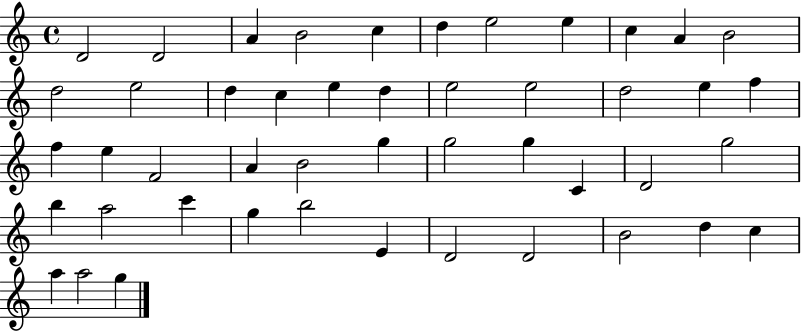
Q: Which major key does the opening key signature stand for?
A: C major